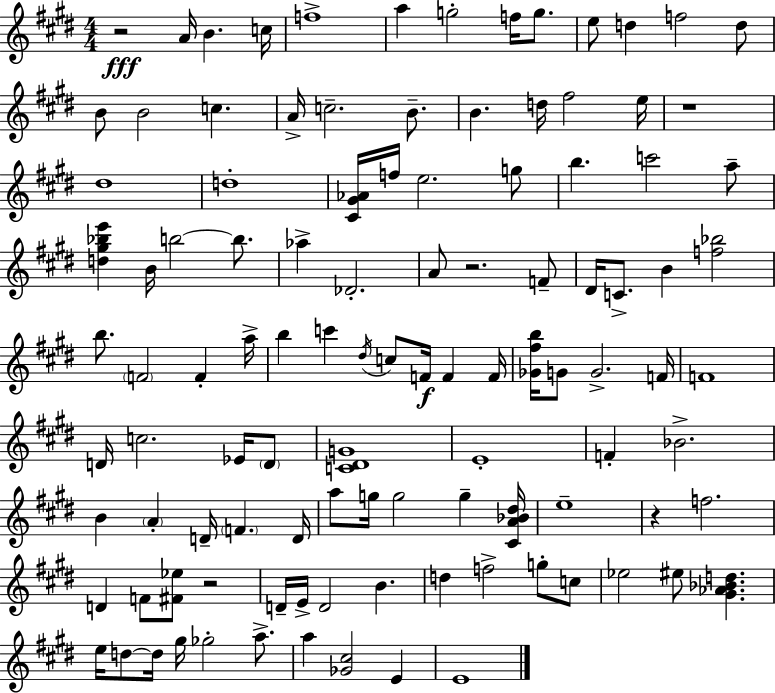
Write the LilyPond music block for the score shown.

{
  \clef treble
  \numericTimeSignature
  \time 4/4
  \key e \major
  r2\fff a'16 b'4. c''16 | f''1-> | a''4 g''2-. f''16 g''8. | e''8 d''4 f''2 d''8 | \break b'8 b'2 c''4. | a'16-> c''2.-- b'8.-- | b'4. d''16 fis''2 e''16 | r1 | \break dis''1 | d''1-. | <cis' gis' aes'>16 f''16 e''2. g''8 | b''4. c'''2 a''8-- | \break <d'' gis'' bes'' e'''>4 b'16 b''2~ b''8. | aes''4-> des'2.-. | a'8 r2. f'8-- | dis'16 c'8.-> b'4 <f'' bes''>2 | \break b''8. \parenthesize f'2 f'4-. a''16-> | b''4 c'''4 \acciaccatura { dis''16 } c''8 f'16\f f'4 f'16 | <ges' fis'' b''>16 g'8 g'2.-> f'16 | f'1 | \break d'16 c''2. ees'16 \parenthesize d'8 | <c' dis' g'>1 | e'1-. | f'4-. bes'2.-> | \break b'4 \parenthesize a'4-. d'16-- \parenthesize f'4. d'16 | a''8 g''16 g''2 g''4-- <cis' a' bes' dis''>16 | e''1-- | r4 f''2. | \break d'4 f'8 <fis' ees''>8 r2 | d'16-- e'16-> d'2 b'4. | d''4 f''2-> g''8-. c''8 | ees''2 eis''8 <gis' aes' bes' d''>4. | \break e''16 d''8~ d''16 gis''16 ges''2-. a''8.-> | a''4 <ges' cis''>2 e'4 | e'1 | \bar "|."
}